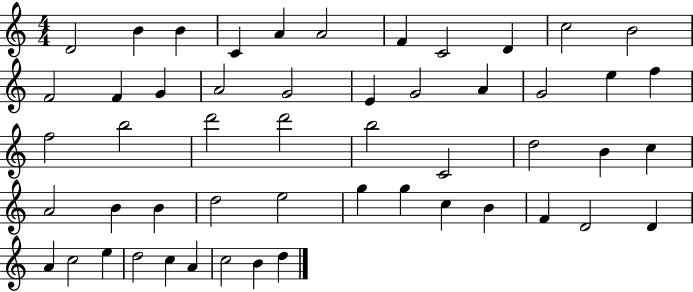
D4/h B4/q B4/q C4/q A4/q A4/h F4/q C4/h D4/q C5/h B4/h F4/h F4/q G4/q A4/h G4/h E4/q G4/h A4/q G4/h E5/q F5/q F5/h B5/h D6/h D6/h B5/h C4/h D5/h B4/q C5/q A4/h B4/q B4/q D5/h E5/h G5/q G5/q C5/q B4/q F4/q D4/h D4/q A4/q C5/h E5/q D5/h C5/q A4/q C5/h B4/q D5/q